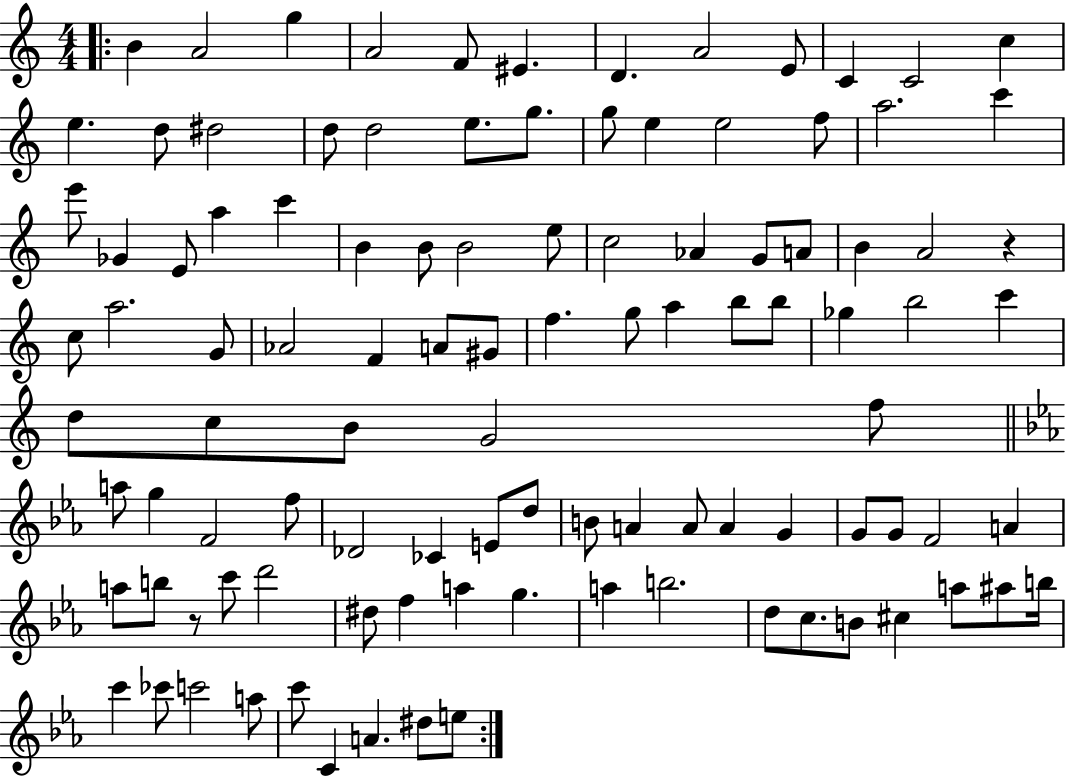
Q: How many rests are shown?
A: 2